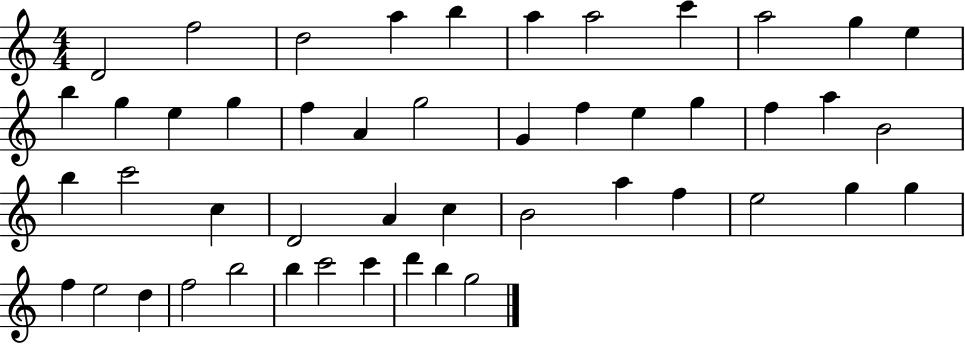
X:1
T:
M:4/4
L:1/8
K:C
D4 f4 | d4 a2 b2 | a2 a4 c'2 | a4 g2 e2 |
b2 g2 e2 g2 | f2 A2 g4 | G2 f2 e2 g2 | f2 a2 B4 |
b2 c'4 c2 | D4 A2 c2 | B4 a2 f2 | e4 g2 g2 |
f2 e4 d2 | f4 b4 | b2 c'4 c'2 | d'2 b2 g4 |]